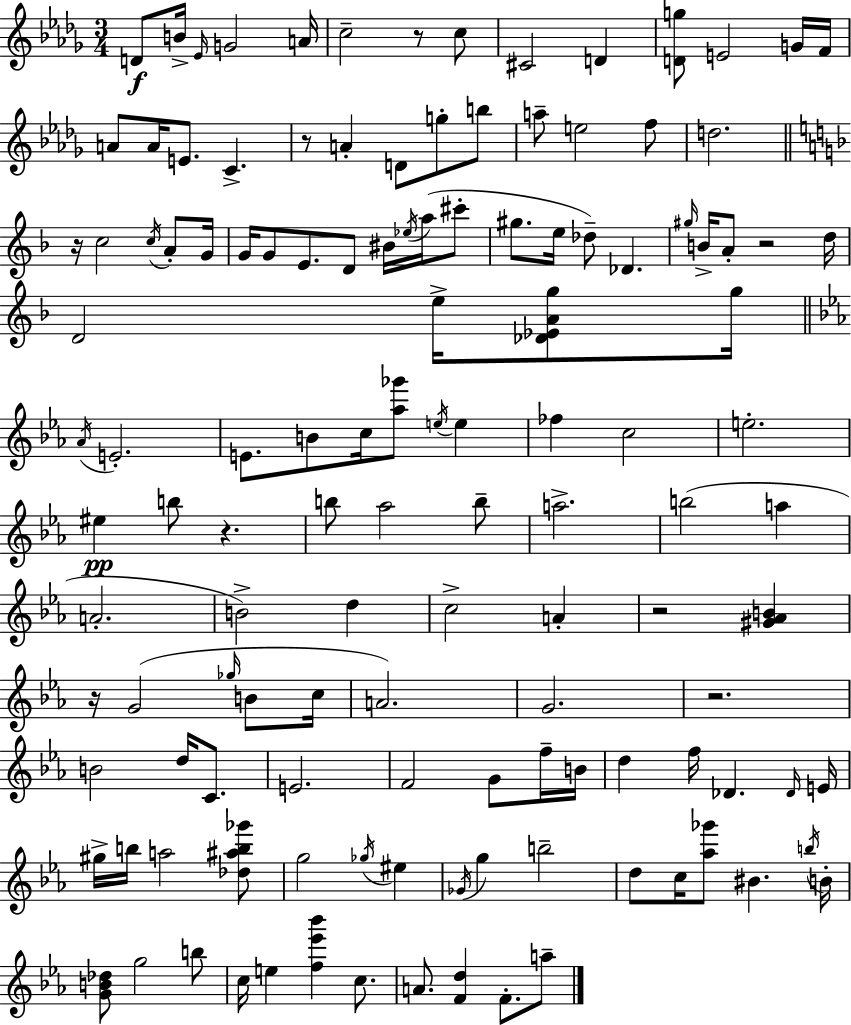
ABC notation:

X:1
T:
M:3/4
L:1/8
K:Bbm
!f!=D !accent!=B/2 {E/2} =G4 =A/2 | !tenuto!c4 z c | ^C4 =D2 | [=D=g] =E4 =G/2 F/2 |
=A =A/2 =E3/2 !accent!C3 | z .=A2 =D .=g =b | !tenuto!=a =e4 f | =d6 ||
K:Dm
z/2 c4 {/c/2} .A G/2 | G/2 G E3/2 D ^B/2 {/_e/2} (a/2 .^c' | ^g3/2 e/2 !tenuto!_d) _D3 | {^g/2} !accent!=B/2 .A z4 d/2 |
D4 !accent!e/2 [_D_EAg] g/2 ||
K:Eb
{/A/2} .=E6 | =E3/2 =B c/2 [a_g'] {/=e/2} =e2 | _f2 c4 | .=e6 |
!pp!^e2 =b z3 | =b a4 !tenuto!=b | !accent!=a6 | (=b4 =a2 |
.=A6 | !accent!=B4) d2 | !accent!c4 .=A2 | z4 [^GA=B]2 |
z/2 (G4 {_g/2} =B c/2 | =A6) | G6 | z6 |
=B4 d/2 C3/2 | =E6 | F4 G !tenuto!f/2 =B/2 | d2 f/2 _D3 {_D/2} =E/2 |
!accent!^g/2 =b/2 =a4 [_d^a=b_g'] | g4 {/_g/2} ^e2 | {/_G/2} =g2 !tenuto!=b4 | d c/2 [a_g'] ^B3 {/=b/2} .=B/2 |
[G=B_d] g4 =b | c/2 =e2 [f_e'b']2 c3/2 | =A3/2 [Fd]2 .F3/2 !tenuto!=a |]